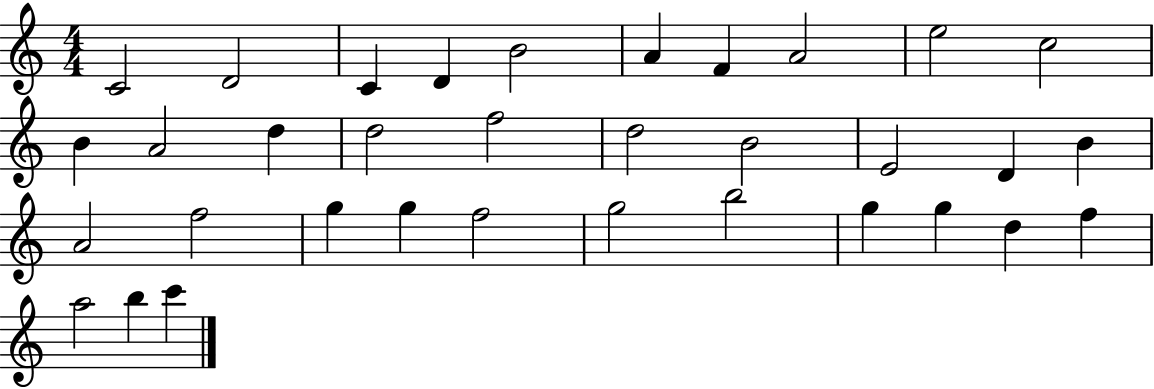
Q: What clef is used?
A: treble